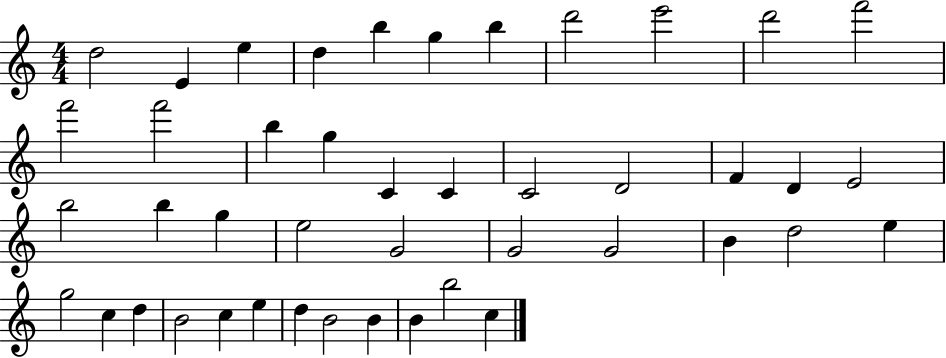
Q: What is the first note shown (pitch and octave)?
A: D5